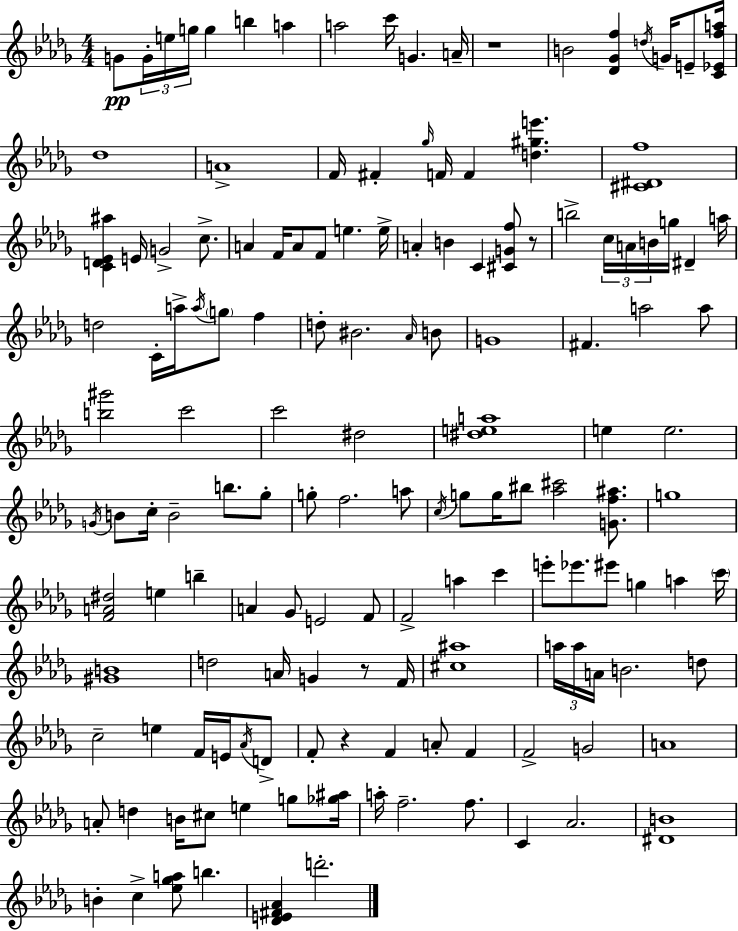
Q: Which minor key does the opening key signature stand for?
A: Bb minor